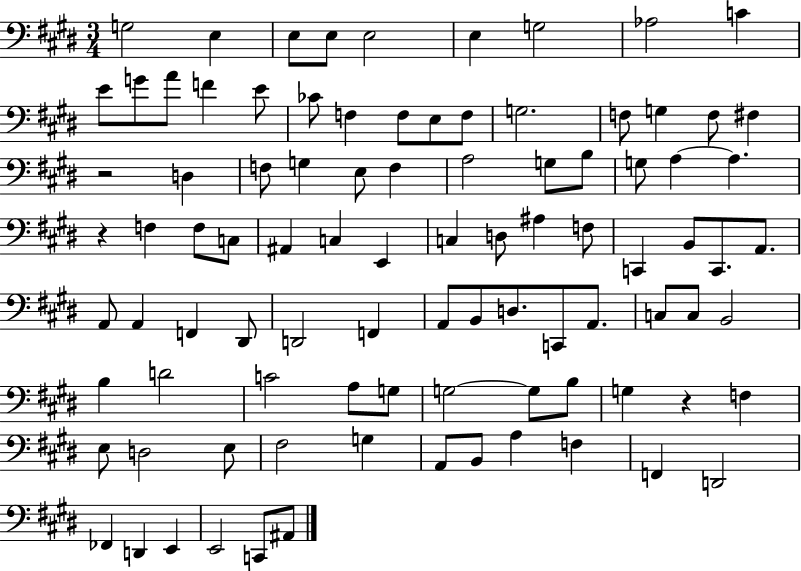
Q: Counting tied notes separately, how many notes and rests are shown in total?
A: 93